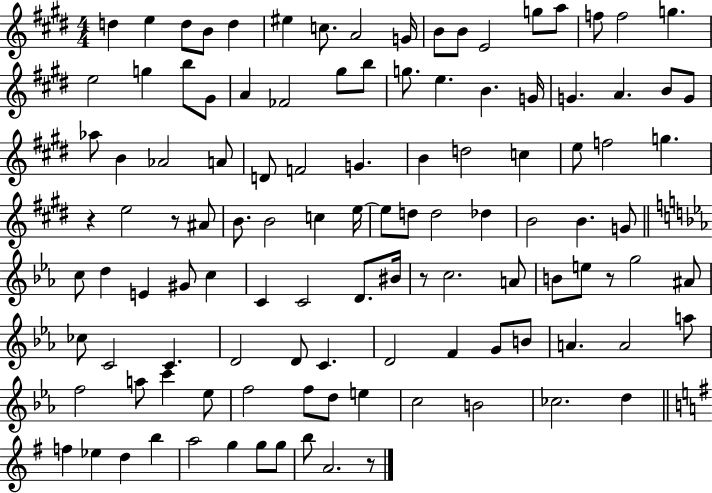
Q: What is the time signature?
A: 4/4